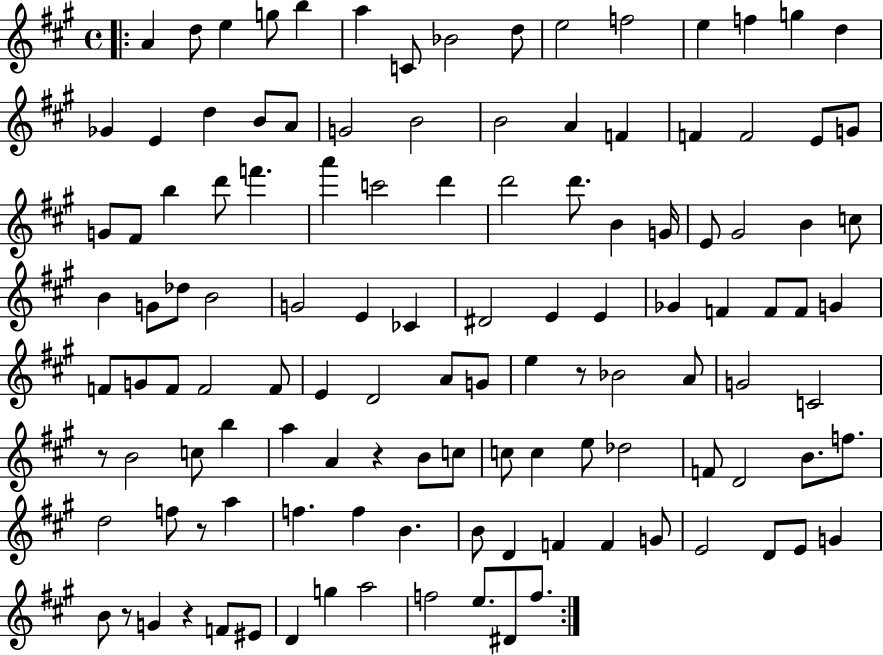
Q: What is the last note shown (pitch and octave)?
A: F5